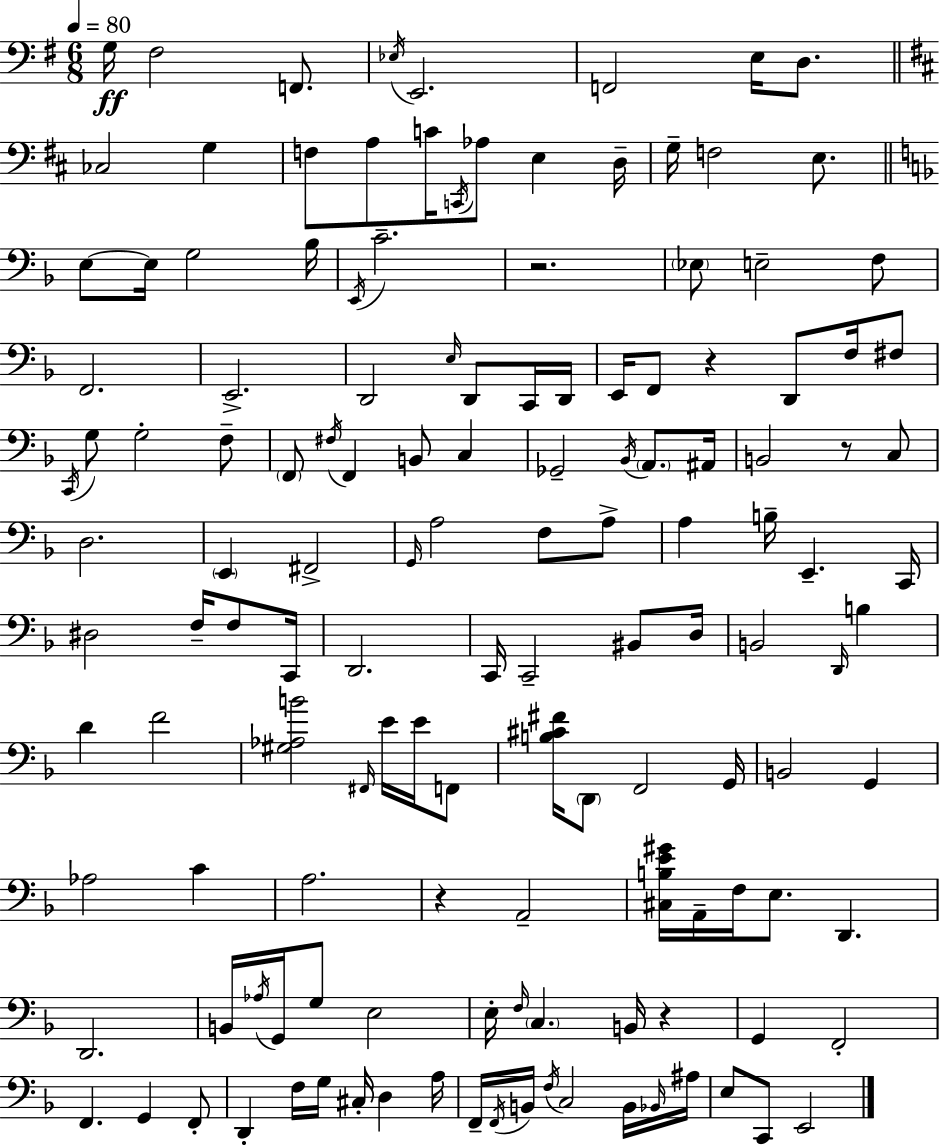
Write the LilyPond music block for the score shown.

{
  \clef bass
  \numericTimeSignature
  \time 6/8
  \key e \minor
  \tempo 4 = 80
  g16\ff fis2 f,8. | \acciaccatura { ees16 } e,2. | f,2 e16 d8. | \bar "||" \break \key d \major ces2 g4 | f8 a8 c'16 \acciaccatura { c,16 } aes8 e4 d16-- | g16-- f2 e8. | \bar "||" \break \key f \major e8~ e16 g2 bes16 | \acciaccatura { e,16 } c'2.-- | r2. | \parenthesize ees8 e2-- f8 | \break f,2. | e,2.-> | d,2 \grace { e16 } d,8 c,16 d,16 | e,16 f,8 r4 d,8 f16 fis8 | \break \acciaccatura { c,16 } g8 g2-. f8-- | \parenthesize f,8 \acciaccatura { fis16 } f,4 b,8 c4 | ges,2-- \acciaccatura { bes,16 } \parenthesize a,8. ais,16 | b,2 r8 c8 | \break d2. | \parenthesize e,4 fis,2-> | \grace { g,16 } a2 f8 a8-> | a4 b16-- e,4.-- c,16 | \break dis2 f16-- f8 c,16 | d,2. | c,16 c,2-- bis,8 d16 | b,2 \grace { d,16 } b4 | \break d'4 f'2 | <gis aes b'>2 \grace { fis,16 } e'16 e'16 f,8 | <b cis' fis'>16 \parenthesize d,8 f,2 g,16 | b,2 g,4 | \break aes2 c'4 | a2. | r4 a,2-- | <cis b e' gis'>16 a,16-- f16 e8. d,4. | \break d,2. | b,16 \acciaccatura { aes16 } g,16 g8 e2 | e16-. \grace { f16 } \parenthesize c4. b,16 r4 | g,4 f,2-. | \break f,4. g,4 f,8-. | d,4-. f16 g16 cis16-. d4 a16 | f,16-- \acciaccatura { f,16 } b,16 \acciaccatura { f16 } c2 b,16 \grace { bes,16 } ais16 | e8 c,8 e,2 | \break \bar "|."
}